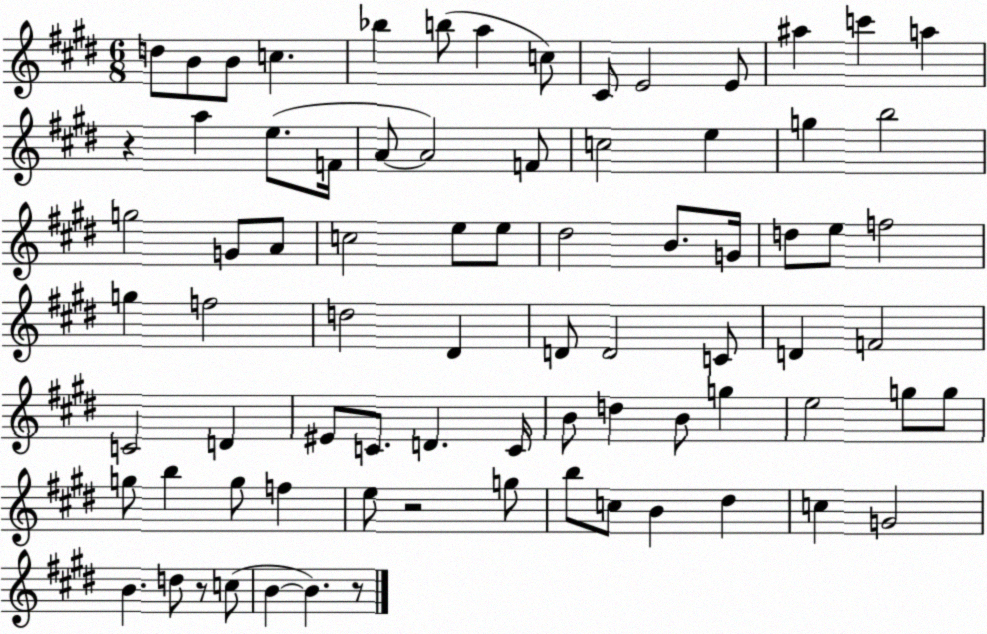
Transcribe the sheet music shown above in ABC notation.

X:1
T:
M:6/8
L:1/8
K:E
=d B B =c3 | _b2 (=b a2 =c) | C E4 E | ^a2 =c'2 =a2 |
z2 a2 (e3/2 =F/2 | A- A4) =F | =c4 e2 | =g2 b4 |
=g4 =G A | =c4 e e | d4 B3/2 =G/2 | =d e =f4 |
=g2 =f4 | =d4 ^D2 | =D =D4 =C | =D2 =F4 |
=C4 =D2 | ^E =C3/2 =D3 =C/2 | B =d2 B =g2 | e4 =g =g |
=g b2 =g =f2 | e z4 =g | b =c B2 d2 | =c2 =G4 |
B3 =d z (=c | B2- B3) z |]